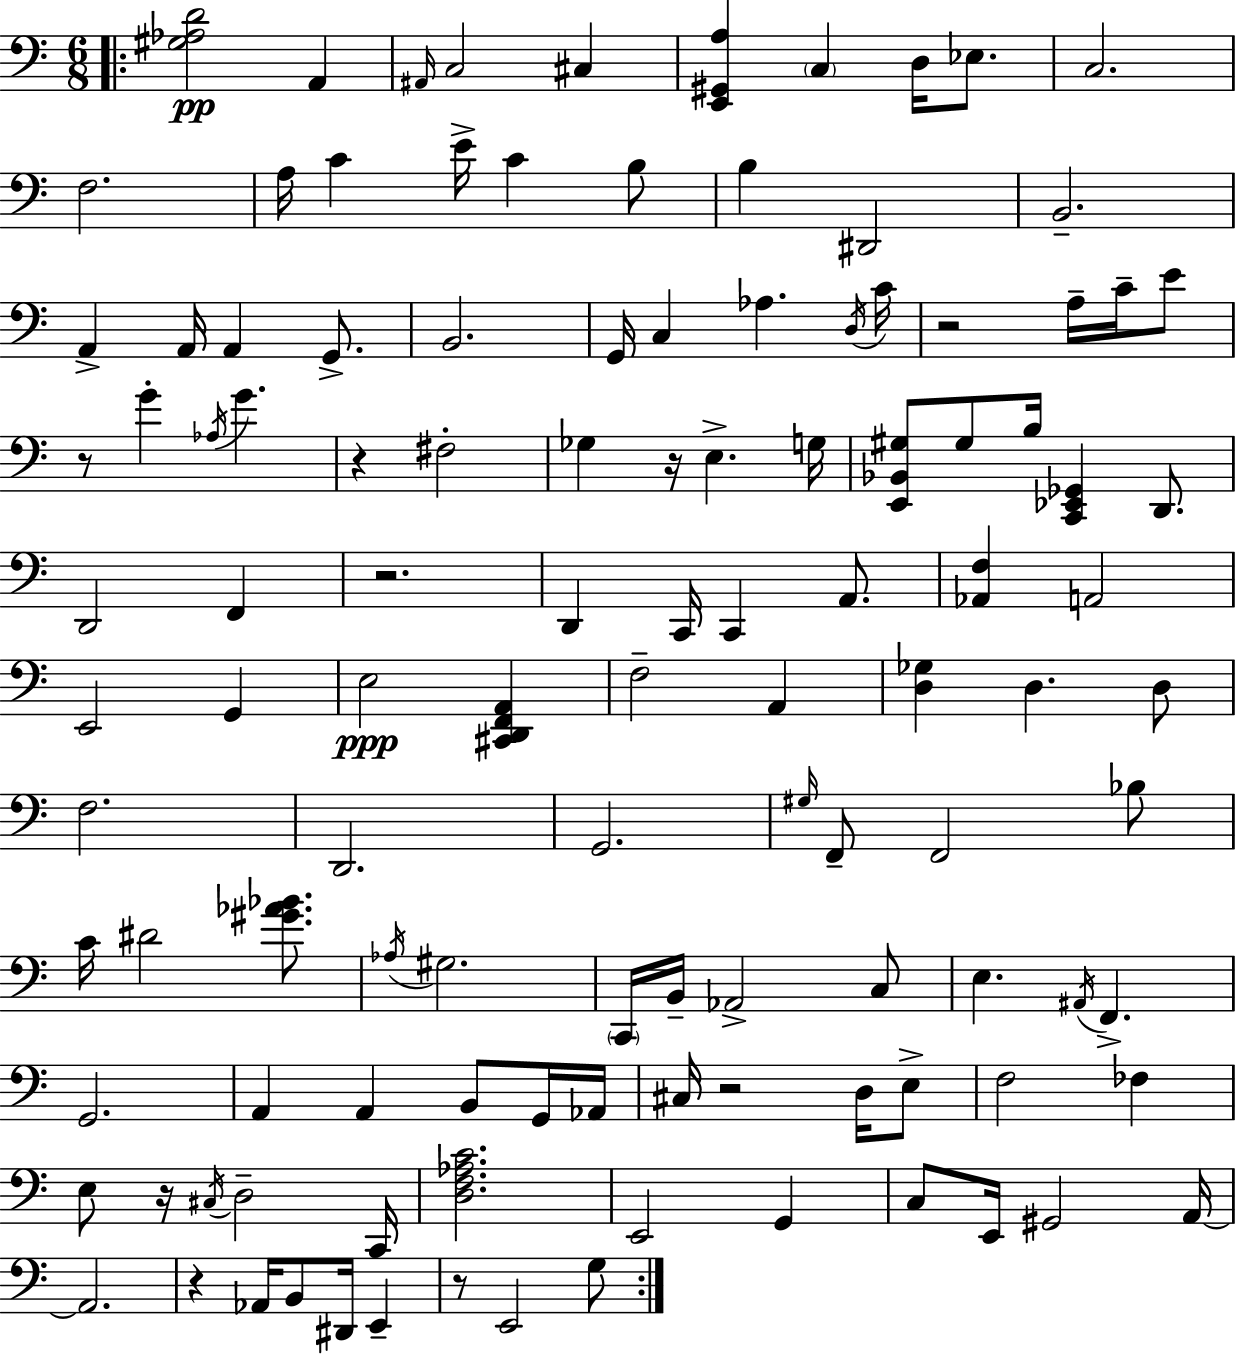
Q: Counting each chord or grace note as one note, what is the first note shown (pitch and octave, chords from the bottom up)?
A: [G#3,Ab3,D4]